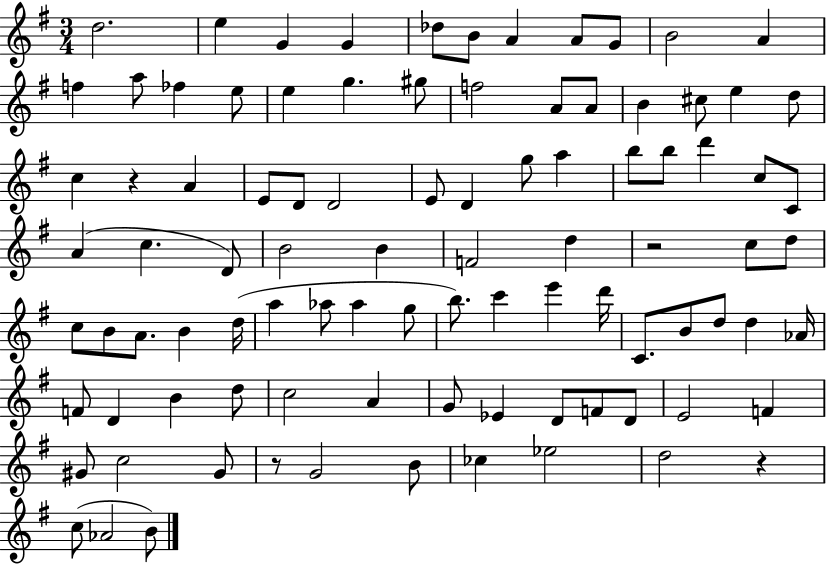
D5/h. E5/q G4/q G4/q Db5/e B4/e A4/q A4/e G4/e B4/h A4/q F5/q A5/e Fb5/q E5/e E5/q G5/q. G#5/e F5/h A4/e A4/e B4/q C#5/e E5/q D5/e C5/q R/q A4/q E4/e D4/e D4/h E4/e D4/q G5/e A5/q B5/e B5/e D6/q C5/e C4/e A4/q C5/q. D4/e B4/h B4/q F4/h D5/q R/h C5/e D5/e C5/e B4/e A4/e. B4/q D5/s A5/q Ab5/e Ab5/q G5/e B5/e. C6/q E6/q D6/s C4/e. B4/e D5/e D5/q Ab4/s F4/e D4/q B4/q D5/e C5/h A4/q G4/e Eb4/q D4/e F4/e D4/e E4/h F4/q G#4/e C5/h G#4/e R/e G4/h B4/e Cb5/q Eb5/h D5/h R/q C5/e Ab4/h B4/e